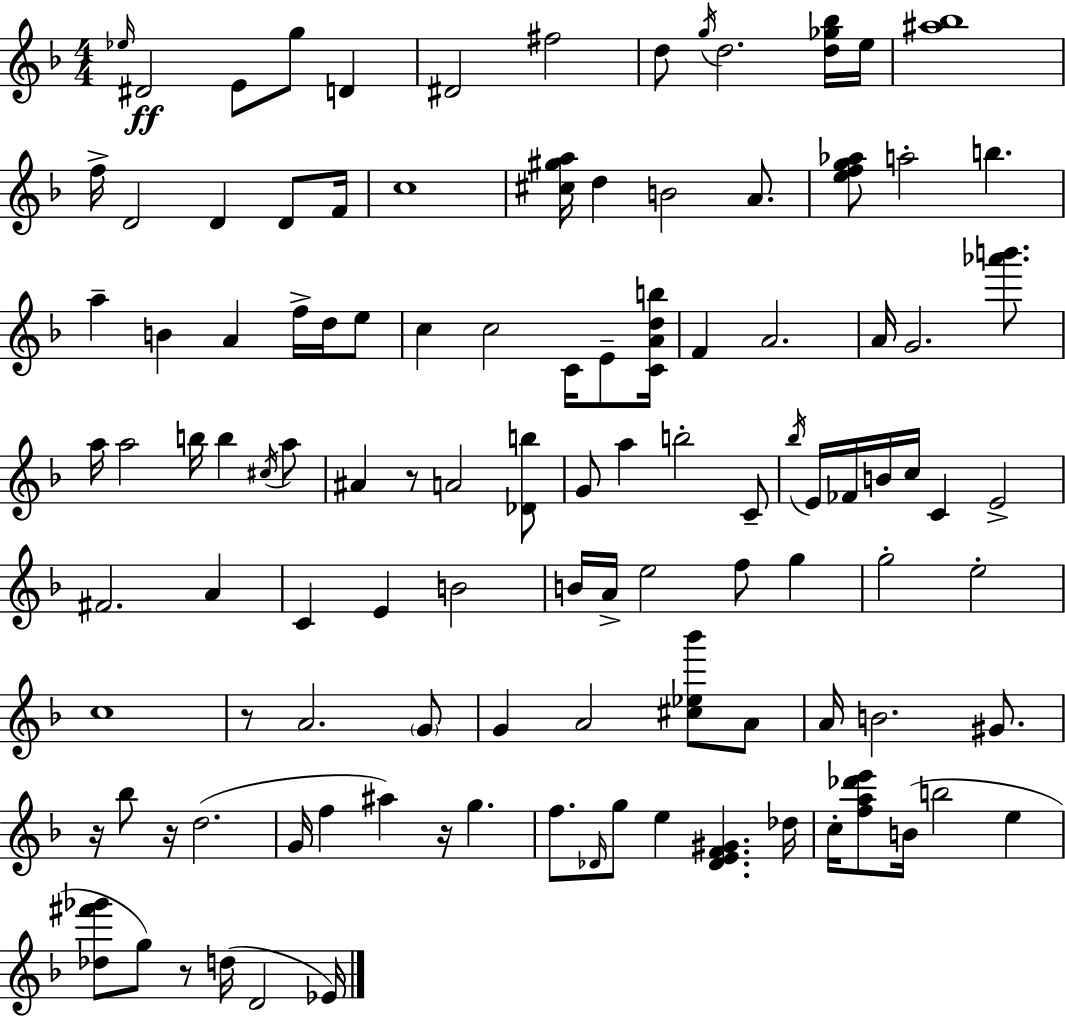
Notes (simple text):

{Eb5/s} D#4/h E4/e G5/e D4/q D#4/h F#5/h D5/e {G5/s} D5/h. [D5,Gb5,Bb5]/s E5/s [A#5,Bb5]/w F5/s D4/h D4/q D4/e F4/s C5/w [C#5,G#5,A5]/s D5/q B4/h A4/e. [E5,F5,G5,Ab5]/e A5/h B5/q. A5/q B4/q A4/q F5/s D5/s E5/e C5/q C5/h C4/s E4/e [C4,A4,D5,B5]/s F4/q A4/h. A4/s G4/h. [Ab6,B6]/e. A5/s A5/h B5/s B5/q {C#5/s} A5/e A#4/q R/e A4/h [Db4,B5]/e G4/e A5/q B5/h C4/e {Bb5/s} E4/s Fb4/s B4/s C5/s C4/q E4/h F#4/h. A4/q C4/q E4/q B4/h B4/s A4/s E5/h F5/e G5/q G5/h E5/h C5/w R/e A4/h. G4/e G4/q A4/h [C#5,Eb5,Bb6]/e A4/e A4/s B4/h. G#4/e. R/s Bb5/e R/s D5/h. G4/s F5/q A#5/q R/s G5/q. F5/e. {Db4/s} G5/e E5/q [Db4,E4,F4,G#4]/q. Db5/s C5/s [F5,A5,Db6,E6]/e B4/s B5/h E5/q [Db5,F#6,Gb6]/e G5/e R/e D5/s D4/h Eb4/s